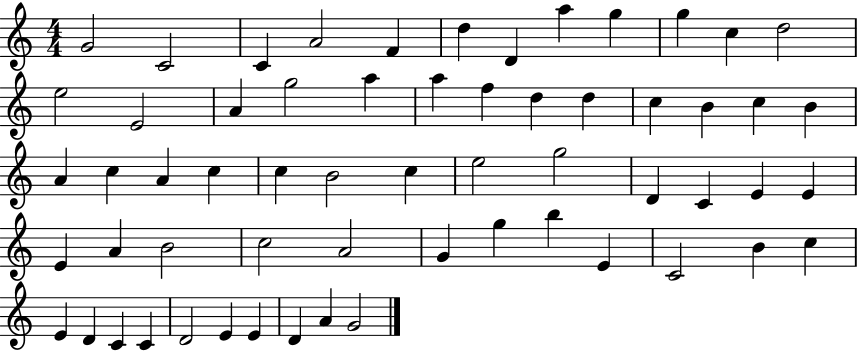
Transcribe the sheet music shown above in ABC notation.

X:1
T:
M:4/4
L:1/8
K:C
G4 C4 | C2 A4 F2 | d2 D2 a2 g2 | g2 c2 d4 |
e4 E4 | A2 g4 a2 | a2 f2 d2 d2 | c2 B2 c2 B2 |
A2 c2 A2 c2 | c2 B4 c2 | e4 g4 | D2 C2 E2 E2 |
E2 A2 B4 | c4 A4 | G2 g2 b2 E2 | C4 B2 c2 |
E2 D2 C2 C2 | D4 E2 E2 | D2 A2 G4 |]